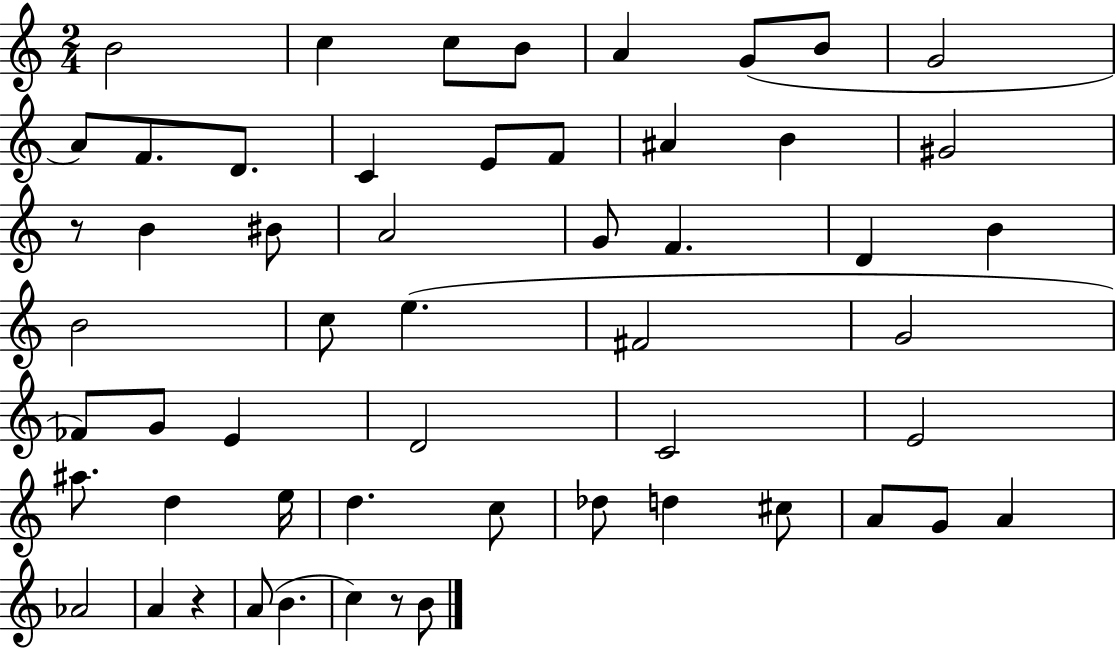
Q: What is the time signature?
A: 2/4